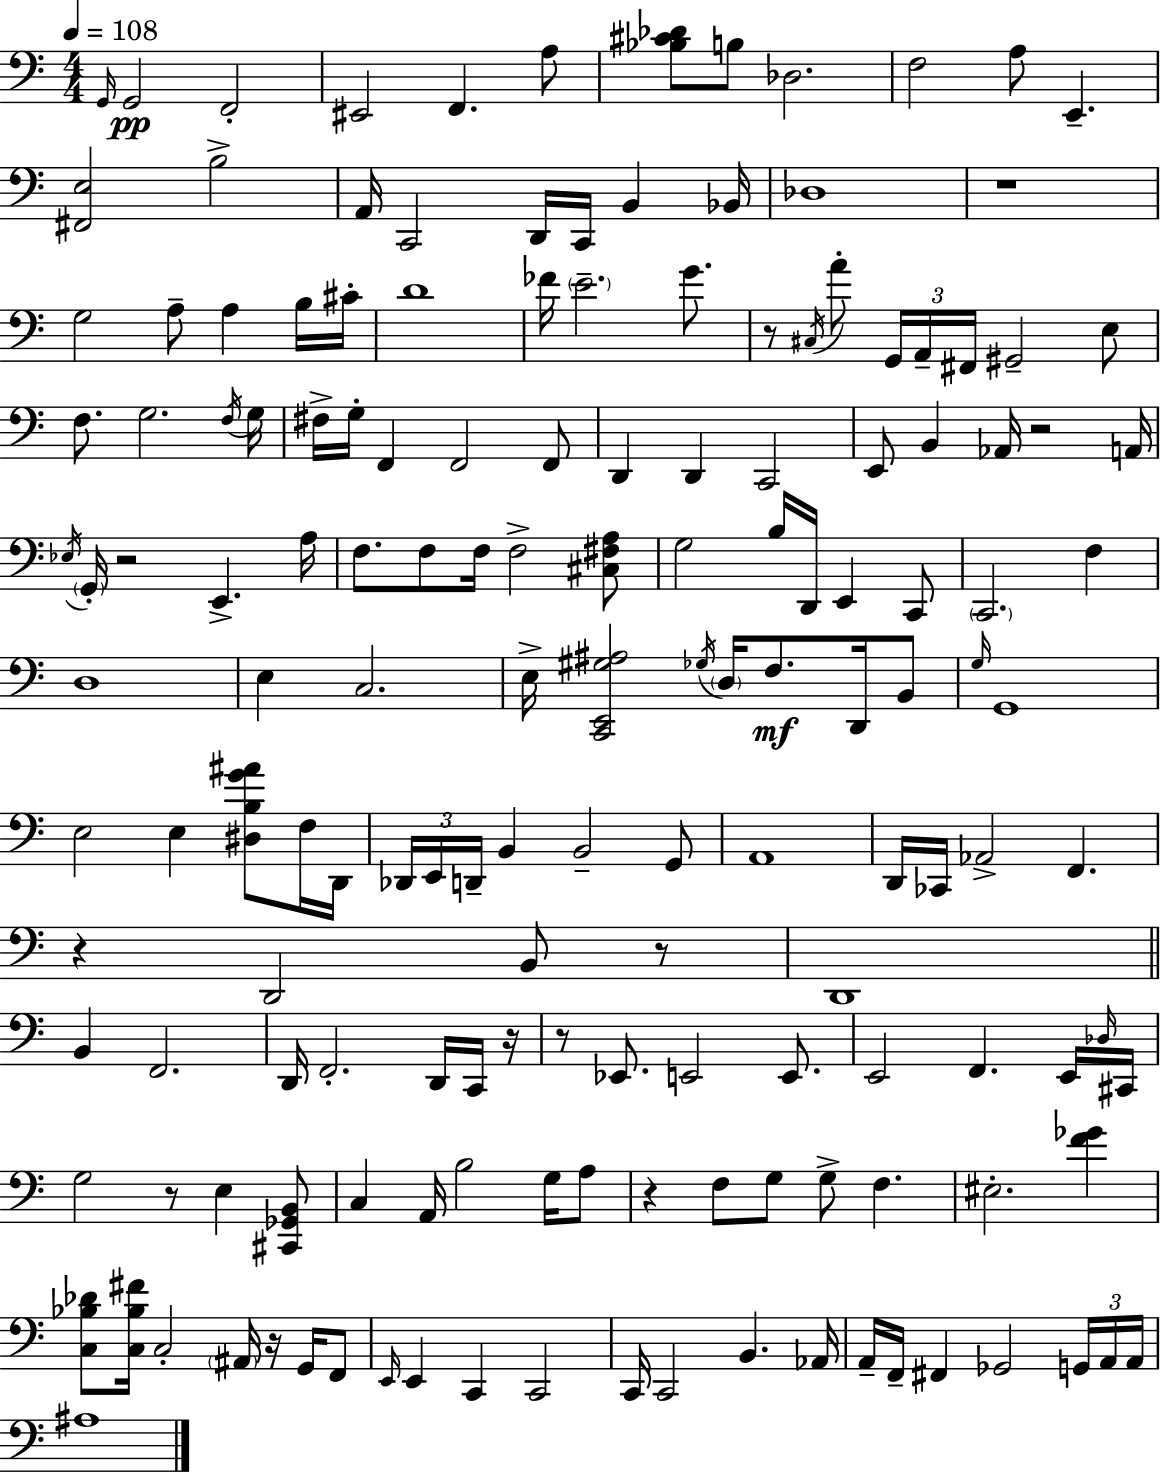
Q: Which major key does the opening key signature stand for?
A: C major